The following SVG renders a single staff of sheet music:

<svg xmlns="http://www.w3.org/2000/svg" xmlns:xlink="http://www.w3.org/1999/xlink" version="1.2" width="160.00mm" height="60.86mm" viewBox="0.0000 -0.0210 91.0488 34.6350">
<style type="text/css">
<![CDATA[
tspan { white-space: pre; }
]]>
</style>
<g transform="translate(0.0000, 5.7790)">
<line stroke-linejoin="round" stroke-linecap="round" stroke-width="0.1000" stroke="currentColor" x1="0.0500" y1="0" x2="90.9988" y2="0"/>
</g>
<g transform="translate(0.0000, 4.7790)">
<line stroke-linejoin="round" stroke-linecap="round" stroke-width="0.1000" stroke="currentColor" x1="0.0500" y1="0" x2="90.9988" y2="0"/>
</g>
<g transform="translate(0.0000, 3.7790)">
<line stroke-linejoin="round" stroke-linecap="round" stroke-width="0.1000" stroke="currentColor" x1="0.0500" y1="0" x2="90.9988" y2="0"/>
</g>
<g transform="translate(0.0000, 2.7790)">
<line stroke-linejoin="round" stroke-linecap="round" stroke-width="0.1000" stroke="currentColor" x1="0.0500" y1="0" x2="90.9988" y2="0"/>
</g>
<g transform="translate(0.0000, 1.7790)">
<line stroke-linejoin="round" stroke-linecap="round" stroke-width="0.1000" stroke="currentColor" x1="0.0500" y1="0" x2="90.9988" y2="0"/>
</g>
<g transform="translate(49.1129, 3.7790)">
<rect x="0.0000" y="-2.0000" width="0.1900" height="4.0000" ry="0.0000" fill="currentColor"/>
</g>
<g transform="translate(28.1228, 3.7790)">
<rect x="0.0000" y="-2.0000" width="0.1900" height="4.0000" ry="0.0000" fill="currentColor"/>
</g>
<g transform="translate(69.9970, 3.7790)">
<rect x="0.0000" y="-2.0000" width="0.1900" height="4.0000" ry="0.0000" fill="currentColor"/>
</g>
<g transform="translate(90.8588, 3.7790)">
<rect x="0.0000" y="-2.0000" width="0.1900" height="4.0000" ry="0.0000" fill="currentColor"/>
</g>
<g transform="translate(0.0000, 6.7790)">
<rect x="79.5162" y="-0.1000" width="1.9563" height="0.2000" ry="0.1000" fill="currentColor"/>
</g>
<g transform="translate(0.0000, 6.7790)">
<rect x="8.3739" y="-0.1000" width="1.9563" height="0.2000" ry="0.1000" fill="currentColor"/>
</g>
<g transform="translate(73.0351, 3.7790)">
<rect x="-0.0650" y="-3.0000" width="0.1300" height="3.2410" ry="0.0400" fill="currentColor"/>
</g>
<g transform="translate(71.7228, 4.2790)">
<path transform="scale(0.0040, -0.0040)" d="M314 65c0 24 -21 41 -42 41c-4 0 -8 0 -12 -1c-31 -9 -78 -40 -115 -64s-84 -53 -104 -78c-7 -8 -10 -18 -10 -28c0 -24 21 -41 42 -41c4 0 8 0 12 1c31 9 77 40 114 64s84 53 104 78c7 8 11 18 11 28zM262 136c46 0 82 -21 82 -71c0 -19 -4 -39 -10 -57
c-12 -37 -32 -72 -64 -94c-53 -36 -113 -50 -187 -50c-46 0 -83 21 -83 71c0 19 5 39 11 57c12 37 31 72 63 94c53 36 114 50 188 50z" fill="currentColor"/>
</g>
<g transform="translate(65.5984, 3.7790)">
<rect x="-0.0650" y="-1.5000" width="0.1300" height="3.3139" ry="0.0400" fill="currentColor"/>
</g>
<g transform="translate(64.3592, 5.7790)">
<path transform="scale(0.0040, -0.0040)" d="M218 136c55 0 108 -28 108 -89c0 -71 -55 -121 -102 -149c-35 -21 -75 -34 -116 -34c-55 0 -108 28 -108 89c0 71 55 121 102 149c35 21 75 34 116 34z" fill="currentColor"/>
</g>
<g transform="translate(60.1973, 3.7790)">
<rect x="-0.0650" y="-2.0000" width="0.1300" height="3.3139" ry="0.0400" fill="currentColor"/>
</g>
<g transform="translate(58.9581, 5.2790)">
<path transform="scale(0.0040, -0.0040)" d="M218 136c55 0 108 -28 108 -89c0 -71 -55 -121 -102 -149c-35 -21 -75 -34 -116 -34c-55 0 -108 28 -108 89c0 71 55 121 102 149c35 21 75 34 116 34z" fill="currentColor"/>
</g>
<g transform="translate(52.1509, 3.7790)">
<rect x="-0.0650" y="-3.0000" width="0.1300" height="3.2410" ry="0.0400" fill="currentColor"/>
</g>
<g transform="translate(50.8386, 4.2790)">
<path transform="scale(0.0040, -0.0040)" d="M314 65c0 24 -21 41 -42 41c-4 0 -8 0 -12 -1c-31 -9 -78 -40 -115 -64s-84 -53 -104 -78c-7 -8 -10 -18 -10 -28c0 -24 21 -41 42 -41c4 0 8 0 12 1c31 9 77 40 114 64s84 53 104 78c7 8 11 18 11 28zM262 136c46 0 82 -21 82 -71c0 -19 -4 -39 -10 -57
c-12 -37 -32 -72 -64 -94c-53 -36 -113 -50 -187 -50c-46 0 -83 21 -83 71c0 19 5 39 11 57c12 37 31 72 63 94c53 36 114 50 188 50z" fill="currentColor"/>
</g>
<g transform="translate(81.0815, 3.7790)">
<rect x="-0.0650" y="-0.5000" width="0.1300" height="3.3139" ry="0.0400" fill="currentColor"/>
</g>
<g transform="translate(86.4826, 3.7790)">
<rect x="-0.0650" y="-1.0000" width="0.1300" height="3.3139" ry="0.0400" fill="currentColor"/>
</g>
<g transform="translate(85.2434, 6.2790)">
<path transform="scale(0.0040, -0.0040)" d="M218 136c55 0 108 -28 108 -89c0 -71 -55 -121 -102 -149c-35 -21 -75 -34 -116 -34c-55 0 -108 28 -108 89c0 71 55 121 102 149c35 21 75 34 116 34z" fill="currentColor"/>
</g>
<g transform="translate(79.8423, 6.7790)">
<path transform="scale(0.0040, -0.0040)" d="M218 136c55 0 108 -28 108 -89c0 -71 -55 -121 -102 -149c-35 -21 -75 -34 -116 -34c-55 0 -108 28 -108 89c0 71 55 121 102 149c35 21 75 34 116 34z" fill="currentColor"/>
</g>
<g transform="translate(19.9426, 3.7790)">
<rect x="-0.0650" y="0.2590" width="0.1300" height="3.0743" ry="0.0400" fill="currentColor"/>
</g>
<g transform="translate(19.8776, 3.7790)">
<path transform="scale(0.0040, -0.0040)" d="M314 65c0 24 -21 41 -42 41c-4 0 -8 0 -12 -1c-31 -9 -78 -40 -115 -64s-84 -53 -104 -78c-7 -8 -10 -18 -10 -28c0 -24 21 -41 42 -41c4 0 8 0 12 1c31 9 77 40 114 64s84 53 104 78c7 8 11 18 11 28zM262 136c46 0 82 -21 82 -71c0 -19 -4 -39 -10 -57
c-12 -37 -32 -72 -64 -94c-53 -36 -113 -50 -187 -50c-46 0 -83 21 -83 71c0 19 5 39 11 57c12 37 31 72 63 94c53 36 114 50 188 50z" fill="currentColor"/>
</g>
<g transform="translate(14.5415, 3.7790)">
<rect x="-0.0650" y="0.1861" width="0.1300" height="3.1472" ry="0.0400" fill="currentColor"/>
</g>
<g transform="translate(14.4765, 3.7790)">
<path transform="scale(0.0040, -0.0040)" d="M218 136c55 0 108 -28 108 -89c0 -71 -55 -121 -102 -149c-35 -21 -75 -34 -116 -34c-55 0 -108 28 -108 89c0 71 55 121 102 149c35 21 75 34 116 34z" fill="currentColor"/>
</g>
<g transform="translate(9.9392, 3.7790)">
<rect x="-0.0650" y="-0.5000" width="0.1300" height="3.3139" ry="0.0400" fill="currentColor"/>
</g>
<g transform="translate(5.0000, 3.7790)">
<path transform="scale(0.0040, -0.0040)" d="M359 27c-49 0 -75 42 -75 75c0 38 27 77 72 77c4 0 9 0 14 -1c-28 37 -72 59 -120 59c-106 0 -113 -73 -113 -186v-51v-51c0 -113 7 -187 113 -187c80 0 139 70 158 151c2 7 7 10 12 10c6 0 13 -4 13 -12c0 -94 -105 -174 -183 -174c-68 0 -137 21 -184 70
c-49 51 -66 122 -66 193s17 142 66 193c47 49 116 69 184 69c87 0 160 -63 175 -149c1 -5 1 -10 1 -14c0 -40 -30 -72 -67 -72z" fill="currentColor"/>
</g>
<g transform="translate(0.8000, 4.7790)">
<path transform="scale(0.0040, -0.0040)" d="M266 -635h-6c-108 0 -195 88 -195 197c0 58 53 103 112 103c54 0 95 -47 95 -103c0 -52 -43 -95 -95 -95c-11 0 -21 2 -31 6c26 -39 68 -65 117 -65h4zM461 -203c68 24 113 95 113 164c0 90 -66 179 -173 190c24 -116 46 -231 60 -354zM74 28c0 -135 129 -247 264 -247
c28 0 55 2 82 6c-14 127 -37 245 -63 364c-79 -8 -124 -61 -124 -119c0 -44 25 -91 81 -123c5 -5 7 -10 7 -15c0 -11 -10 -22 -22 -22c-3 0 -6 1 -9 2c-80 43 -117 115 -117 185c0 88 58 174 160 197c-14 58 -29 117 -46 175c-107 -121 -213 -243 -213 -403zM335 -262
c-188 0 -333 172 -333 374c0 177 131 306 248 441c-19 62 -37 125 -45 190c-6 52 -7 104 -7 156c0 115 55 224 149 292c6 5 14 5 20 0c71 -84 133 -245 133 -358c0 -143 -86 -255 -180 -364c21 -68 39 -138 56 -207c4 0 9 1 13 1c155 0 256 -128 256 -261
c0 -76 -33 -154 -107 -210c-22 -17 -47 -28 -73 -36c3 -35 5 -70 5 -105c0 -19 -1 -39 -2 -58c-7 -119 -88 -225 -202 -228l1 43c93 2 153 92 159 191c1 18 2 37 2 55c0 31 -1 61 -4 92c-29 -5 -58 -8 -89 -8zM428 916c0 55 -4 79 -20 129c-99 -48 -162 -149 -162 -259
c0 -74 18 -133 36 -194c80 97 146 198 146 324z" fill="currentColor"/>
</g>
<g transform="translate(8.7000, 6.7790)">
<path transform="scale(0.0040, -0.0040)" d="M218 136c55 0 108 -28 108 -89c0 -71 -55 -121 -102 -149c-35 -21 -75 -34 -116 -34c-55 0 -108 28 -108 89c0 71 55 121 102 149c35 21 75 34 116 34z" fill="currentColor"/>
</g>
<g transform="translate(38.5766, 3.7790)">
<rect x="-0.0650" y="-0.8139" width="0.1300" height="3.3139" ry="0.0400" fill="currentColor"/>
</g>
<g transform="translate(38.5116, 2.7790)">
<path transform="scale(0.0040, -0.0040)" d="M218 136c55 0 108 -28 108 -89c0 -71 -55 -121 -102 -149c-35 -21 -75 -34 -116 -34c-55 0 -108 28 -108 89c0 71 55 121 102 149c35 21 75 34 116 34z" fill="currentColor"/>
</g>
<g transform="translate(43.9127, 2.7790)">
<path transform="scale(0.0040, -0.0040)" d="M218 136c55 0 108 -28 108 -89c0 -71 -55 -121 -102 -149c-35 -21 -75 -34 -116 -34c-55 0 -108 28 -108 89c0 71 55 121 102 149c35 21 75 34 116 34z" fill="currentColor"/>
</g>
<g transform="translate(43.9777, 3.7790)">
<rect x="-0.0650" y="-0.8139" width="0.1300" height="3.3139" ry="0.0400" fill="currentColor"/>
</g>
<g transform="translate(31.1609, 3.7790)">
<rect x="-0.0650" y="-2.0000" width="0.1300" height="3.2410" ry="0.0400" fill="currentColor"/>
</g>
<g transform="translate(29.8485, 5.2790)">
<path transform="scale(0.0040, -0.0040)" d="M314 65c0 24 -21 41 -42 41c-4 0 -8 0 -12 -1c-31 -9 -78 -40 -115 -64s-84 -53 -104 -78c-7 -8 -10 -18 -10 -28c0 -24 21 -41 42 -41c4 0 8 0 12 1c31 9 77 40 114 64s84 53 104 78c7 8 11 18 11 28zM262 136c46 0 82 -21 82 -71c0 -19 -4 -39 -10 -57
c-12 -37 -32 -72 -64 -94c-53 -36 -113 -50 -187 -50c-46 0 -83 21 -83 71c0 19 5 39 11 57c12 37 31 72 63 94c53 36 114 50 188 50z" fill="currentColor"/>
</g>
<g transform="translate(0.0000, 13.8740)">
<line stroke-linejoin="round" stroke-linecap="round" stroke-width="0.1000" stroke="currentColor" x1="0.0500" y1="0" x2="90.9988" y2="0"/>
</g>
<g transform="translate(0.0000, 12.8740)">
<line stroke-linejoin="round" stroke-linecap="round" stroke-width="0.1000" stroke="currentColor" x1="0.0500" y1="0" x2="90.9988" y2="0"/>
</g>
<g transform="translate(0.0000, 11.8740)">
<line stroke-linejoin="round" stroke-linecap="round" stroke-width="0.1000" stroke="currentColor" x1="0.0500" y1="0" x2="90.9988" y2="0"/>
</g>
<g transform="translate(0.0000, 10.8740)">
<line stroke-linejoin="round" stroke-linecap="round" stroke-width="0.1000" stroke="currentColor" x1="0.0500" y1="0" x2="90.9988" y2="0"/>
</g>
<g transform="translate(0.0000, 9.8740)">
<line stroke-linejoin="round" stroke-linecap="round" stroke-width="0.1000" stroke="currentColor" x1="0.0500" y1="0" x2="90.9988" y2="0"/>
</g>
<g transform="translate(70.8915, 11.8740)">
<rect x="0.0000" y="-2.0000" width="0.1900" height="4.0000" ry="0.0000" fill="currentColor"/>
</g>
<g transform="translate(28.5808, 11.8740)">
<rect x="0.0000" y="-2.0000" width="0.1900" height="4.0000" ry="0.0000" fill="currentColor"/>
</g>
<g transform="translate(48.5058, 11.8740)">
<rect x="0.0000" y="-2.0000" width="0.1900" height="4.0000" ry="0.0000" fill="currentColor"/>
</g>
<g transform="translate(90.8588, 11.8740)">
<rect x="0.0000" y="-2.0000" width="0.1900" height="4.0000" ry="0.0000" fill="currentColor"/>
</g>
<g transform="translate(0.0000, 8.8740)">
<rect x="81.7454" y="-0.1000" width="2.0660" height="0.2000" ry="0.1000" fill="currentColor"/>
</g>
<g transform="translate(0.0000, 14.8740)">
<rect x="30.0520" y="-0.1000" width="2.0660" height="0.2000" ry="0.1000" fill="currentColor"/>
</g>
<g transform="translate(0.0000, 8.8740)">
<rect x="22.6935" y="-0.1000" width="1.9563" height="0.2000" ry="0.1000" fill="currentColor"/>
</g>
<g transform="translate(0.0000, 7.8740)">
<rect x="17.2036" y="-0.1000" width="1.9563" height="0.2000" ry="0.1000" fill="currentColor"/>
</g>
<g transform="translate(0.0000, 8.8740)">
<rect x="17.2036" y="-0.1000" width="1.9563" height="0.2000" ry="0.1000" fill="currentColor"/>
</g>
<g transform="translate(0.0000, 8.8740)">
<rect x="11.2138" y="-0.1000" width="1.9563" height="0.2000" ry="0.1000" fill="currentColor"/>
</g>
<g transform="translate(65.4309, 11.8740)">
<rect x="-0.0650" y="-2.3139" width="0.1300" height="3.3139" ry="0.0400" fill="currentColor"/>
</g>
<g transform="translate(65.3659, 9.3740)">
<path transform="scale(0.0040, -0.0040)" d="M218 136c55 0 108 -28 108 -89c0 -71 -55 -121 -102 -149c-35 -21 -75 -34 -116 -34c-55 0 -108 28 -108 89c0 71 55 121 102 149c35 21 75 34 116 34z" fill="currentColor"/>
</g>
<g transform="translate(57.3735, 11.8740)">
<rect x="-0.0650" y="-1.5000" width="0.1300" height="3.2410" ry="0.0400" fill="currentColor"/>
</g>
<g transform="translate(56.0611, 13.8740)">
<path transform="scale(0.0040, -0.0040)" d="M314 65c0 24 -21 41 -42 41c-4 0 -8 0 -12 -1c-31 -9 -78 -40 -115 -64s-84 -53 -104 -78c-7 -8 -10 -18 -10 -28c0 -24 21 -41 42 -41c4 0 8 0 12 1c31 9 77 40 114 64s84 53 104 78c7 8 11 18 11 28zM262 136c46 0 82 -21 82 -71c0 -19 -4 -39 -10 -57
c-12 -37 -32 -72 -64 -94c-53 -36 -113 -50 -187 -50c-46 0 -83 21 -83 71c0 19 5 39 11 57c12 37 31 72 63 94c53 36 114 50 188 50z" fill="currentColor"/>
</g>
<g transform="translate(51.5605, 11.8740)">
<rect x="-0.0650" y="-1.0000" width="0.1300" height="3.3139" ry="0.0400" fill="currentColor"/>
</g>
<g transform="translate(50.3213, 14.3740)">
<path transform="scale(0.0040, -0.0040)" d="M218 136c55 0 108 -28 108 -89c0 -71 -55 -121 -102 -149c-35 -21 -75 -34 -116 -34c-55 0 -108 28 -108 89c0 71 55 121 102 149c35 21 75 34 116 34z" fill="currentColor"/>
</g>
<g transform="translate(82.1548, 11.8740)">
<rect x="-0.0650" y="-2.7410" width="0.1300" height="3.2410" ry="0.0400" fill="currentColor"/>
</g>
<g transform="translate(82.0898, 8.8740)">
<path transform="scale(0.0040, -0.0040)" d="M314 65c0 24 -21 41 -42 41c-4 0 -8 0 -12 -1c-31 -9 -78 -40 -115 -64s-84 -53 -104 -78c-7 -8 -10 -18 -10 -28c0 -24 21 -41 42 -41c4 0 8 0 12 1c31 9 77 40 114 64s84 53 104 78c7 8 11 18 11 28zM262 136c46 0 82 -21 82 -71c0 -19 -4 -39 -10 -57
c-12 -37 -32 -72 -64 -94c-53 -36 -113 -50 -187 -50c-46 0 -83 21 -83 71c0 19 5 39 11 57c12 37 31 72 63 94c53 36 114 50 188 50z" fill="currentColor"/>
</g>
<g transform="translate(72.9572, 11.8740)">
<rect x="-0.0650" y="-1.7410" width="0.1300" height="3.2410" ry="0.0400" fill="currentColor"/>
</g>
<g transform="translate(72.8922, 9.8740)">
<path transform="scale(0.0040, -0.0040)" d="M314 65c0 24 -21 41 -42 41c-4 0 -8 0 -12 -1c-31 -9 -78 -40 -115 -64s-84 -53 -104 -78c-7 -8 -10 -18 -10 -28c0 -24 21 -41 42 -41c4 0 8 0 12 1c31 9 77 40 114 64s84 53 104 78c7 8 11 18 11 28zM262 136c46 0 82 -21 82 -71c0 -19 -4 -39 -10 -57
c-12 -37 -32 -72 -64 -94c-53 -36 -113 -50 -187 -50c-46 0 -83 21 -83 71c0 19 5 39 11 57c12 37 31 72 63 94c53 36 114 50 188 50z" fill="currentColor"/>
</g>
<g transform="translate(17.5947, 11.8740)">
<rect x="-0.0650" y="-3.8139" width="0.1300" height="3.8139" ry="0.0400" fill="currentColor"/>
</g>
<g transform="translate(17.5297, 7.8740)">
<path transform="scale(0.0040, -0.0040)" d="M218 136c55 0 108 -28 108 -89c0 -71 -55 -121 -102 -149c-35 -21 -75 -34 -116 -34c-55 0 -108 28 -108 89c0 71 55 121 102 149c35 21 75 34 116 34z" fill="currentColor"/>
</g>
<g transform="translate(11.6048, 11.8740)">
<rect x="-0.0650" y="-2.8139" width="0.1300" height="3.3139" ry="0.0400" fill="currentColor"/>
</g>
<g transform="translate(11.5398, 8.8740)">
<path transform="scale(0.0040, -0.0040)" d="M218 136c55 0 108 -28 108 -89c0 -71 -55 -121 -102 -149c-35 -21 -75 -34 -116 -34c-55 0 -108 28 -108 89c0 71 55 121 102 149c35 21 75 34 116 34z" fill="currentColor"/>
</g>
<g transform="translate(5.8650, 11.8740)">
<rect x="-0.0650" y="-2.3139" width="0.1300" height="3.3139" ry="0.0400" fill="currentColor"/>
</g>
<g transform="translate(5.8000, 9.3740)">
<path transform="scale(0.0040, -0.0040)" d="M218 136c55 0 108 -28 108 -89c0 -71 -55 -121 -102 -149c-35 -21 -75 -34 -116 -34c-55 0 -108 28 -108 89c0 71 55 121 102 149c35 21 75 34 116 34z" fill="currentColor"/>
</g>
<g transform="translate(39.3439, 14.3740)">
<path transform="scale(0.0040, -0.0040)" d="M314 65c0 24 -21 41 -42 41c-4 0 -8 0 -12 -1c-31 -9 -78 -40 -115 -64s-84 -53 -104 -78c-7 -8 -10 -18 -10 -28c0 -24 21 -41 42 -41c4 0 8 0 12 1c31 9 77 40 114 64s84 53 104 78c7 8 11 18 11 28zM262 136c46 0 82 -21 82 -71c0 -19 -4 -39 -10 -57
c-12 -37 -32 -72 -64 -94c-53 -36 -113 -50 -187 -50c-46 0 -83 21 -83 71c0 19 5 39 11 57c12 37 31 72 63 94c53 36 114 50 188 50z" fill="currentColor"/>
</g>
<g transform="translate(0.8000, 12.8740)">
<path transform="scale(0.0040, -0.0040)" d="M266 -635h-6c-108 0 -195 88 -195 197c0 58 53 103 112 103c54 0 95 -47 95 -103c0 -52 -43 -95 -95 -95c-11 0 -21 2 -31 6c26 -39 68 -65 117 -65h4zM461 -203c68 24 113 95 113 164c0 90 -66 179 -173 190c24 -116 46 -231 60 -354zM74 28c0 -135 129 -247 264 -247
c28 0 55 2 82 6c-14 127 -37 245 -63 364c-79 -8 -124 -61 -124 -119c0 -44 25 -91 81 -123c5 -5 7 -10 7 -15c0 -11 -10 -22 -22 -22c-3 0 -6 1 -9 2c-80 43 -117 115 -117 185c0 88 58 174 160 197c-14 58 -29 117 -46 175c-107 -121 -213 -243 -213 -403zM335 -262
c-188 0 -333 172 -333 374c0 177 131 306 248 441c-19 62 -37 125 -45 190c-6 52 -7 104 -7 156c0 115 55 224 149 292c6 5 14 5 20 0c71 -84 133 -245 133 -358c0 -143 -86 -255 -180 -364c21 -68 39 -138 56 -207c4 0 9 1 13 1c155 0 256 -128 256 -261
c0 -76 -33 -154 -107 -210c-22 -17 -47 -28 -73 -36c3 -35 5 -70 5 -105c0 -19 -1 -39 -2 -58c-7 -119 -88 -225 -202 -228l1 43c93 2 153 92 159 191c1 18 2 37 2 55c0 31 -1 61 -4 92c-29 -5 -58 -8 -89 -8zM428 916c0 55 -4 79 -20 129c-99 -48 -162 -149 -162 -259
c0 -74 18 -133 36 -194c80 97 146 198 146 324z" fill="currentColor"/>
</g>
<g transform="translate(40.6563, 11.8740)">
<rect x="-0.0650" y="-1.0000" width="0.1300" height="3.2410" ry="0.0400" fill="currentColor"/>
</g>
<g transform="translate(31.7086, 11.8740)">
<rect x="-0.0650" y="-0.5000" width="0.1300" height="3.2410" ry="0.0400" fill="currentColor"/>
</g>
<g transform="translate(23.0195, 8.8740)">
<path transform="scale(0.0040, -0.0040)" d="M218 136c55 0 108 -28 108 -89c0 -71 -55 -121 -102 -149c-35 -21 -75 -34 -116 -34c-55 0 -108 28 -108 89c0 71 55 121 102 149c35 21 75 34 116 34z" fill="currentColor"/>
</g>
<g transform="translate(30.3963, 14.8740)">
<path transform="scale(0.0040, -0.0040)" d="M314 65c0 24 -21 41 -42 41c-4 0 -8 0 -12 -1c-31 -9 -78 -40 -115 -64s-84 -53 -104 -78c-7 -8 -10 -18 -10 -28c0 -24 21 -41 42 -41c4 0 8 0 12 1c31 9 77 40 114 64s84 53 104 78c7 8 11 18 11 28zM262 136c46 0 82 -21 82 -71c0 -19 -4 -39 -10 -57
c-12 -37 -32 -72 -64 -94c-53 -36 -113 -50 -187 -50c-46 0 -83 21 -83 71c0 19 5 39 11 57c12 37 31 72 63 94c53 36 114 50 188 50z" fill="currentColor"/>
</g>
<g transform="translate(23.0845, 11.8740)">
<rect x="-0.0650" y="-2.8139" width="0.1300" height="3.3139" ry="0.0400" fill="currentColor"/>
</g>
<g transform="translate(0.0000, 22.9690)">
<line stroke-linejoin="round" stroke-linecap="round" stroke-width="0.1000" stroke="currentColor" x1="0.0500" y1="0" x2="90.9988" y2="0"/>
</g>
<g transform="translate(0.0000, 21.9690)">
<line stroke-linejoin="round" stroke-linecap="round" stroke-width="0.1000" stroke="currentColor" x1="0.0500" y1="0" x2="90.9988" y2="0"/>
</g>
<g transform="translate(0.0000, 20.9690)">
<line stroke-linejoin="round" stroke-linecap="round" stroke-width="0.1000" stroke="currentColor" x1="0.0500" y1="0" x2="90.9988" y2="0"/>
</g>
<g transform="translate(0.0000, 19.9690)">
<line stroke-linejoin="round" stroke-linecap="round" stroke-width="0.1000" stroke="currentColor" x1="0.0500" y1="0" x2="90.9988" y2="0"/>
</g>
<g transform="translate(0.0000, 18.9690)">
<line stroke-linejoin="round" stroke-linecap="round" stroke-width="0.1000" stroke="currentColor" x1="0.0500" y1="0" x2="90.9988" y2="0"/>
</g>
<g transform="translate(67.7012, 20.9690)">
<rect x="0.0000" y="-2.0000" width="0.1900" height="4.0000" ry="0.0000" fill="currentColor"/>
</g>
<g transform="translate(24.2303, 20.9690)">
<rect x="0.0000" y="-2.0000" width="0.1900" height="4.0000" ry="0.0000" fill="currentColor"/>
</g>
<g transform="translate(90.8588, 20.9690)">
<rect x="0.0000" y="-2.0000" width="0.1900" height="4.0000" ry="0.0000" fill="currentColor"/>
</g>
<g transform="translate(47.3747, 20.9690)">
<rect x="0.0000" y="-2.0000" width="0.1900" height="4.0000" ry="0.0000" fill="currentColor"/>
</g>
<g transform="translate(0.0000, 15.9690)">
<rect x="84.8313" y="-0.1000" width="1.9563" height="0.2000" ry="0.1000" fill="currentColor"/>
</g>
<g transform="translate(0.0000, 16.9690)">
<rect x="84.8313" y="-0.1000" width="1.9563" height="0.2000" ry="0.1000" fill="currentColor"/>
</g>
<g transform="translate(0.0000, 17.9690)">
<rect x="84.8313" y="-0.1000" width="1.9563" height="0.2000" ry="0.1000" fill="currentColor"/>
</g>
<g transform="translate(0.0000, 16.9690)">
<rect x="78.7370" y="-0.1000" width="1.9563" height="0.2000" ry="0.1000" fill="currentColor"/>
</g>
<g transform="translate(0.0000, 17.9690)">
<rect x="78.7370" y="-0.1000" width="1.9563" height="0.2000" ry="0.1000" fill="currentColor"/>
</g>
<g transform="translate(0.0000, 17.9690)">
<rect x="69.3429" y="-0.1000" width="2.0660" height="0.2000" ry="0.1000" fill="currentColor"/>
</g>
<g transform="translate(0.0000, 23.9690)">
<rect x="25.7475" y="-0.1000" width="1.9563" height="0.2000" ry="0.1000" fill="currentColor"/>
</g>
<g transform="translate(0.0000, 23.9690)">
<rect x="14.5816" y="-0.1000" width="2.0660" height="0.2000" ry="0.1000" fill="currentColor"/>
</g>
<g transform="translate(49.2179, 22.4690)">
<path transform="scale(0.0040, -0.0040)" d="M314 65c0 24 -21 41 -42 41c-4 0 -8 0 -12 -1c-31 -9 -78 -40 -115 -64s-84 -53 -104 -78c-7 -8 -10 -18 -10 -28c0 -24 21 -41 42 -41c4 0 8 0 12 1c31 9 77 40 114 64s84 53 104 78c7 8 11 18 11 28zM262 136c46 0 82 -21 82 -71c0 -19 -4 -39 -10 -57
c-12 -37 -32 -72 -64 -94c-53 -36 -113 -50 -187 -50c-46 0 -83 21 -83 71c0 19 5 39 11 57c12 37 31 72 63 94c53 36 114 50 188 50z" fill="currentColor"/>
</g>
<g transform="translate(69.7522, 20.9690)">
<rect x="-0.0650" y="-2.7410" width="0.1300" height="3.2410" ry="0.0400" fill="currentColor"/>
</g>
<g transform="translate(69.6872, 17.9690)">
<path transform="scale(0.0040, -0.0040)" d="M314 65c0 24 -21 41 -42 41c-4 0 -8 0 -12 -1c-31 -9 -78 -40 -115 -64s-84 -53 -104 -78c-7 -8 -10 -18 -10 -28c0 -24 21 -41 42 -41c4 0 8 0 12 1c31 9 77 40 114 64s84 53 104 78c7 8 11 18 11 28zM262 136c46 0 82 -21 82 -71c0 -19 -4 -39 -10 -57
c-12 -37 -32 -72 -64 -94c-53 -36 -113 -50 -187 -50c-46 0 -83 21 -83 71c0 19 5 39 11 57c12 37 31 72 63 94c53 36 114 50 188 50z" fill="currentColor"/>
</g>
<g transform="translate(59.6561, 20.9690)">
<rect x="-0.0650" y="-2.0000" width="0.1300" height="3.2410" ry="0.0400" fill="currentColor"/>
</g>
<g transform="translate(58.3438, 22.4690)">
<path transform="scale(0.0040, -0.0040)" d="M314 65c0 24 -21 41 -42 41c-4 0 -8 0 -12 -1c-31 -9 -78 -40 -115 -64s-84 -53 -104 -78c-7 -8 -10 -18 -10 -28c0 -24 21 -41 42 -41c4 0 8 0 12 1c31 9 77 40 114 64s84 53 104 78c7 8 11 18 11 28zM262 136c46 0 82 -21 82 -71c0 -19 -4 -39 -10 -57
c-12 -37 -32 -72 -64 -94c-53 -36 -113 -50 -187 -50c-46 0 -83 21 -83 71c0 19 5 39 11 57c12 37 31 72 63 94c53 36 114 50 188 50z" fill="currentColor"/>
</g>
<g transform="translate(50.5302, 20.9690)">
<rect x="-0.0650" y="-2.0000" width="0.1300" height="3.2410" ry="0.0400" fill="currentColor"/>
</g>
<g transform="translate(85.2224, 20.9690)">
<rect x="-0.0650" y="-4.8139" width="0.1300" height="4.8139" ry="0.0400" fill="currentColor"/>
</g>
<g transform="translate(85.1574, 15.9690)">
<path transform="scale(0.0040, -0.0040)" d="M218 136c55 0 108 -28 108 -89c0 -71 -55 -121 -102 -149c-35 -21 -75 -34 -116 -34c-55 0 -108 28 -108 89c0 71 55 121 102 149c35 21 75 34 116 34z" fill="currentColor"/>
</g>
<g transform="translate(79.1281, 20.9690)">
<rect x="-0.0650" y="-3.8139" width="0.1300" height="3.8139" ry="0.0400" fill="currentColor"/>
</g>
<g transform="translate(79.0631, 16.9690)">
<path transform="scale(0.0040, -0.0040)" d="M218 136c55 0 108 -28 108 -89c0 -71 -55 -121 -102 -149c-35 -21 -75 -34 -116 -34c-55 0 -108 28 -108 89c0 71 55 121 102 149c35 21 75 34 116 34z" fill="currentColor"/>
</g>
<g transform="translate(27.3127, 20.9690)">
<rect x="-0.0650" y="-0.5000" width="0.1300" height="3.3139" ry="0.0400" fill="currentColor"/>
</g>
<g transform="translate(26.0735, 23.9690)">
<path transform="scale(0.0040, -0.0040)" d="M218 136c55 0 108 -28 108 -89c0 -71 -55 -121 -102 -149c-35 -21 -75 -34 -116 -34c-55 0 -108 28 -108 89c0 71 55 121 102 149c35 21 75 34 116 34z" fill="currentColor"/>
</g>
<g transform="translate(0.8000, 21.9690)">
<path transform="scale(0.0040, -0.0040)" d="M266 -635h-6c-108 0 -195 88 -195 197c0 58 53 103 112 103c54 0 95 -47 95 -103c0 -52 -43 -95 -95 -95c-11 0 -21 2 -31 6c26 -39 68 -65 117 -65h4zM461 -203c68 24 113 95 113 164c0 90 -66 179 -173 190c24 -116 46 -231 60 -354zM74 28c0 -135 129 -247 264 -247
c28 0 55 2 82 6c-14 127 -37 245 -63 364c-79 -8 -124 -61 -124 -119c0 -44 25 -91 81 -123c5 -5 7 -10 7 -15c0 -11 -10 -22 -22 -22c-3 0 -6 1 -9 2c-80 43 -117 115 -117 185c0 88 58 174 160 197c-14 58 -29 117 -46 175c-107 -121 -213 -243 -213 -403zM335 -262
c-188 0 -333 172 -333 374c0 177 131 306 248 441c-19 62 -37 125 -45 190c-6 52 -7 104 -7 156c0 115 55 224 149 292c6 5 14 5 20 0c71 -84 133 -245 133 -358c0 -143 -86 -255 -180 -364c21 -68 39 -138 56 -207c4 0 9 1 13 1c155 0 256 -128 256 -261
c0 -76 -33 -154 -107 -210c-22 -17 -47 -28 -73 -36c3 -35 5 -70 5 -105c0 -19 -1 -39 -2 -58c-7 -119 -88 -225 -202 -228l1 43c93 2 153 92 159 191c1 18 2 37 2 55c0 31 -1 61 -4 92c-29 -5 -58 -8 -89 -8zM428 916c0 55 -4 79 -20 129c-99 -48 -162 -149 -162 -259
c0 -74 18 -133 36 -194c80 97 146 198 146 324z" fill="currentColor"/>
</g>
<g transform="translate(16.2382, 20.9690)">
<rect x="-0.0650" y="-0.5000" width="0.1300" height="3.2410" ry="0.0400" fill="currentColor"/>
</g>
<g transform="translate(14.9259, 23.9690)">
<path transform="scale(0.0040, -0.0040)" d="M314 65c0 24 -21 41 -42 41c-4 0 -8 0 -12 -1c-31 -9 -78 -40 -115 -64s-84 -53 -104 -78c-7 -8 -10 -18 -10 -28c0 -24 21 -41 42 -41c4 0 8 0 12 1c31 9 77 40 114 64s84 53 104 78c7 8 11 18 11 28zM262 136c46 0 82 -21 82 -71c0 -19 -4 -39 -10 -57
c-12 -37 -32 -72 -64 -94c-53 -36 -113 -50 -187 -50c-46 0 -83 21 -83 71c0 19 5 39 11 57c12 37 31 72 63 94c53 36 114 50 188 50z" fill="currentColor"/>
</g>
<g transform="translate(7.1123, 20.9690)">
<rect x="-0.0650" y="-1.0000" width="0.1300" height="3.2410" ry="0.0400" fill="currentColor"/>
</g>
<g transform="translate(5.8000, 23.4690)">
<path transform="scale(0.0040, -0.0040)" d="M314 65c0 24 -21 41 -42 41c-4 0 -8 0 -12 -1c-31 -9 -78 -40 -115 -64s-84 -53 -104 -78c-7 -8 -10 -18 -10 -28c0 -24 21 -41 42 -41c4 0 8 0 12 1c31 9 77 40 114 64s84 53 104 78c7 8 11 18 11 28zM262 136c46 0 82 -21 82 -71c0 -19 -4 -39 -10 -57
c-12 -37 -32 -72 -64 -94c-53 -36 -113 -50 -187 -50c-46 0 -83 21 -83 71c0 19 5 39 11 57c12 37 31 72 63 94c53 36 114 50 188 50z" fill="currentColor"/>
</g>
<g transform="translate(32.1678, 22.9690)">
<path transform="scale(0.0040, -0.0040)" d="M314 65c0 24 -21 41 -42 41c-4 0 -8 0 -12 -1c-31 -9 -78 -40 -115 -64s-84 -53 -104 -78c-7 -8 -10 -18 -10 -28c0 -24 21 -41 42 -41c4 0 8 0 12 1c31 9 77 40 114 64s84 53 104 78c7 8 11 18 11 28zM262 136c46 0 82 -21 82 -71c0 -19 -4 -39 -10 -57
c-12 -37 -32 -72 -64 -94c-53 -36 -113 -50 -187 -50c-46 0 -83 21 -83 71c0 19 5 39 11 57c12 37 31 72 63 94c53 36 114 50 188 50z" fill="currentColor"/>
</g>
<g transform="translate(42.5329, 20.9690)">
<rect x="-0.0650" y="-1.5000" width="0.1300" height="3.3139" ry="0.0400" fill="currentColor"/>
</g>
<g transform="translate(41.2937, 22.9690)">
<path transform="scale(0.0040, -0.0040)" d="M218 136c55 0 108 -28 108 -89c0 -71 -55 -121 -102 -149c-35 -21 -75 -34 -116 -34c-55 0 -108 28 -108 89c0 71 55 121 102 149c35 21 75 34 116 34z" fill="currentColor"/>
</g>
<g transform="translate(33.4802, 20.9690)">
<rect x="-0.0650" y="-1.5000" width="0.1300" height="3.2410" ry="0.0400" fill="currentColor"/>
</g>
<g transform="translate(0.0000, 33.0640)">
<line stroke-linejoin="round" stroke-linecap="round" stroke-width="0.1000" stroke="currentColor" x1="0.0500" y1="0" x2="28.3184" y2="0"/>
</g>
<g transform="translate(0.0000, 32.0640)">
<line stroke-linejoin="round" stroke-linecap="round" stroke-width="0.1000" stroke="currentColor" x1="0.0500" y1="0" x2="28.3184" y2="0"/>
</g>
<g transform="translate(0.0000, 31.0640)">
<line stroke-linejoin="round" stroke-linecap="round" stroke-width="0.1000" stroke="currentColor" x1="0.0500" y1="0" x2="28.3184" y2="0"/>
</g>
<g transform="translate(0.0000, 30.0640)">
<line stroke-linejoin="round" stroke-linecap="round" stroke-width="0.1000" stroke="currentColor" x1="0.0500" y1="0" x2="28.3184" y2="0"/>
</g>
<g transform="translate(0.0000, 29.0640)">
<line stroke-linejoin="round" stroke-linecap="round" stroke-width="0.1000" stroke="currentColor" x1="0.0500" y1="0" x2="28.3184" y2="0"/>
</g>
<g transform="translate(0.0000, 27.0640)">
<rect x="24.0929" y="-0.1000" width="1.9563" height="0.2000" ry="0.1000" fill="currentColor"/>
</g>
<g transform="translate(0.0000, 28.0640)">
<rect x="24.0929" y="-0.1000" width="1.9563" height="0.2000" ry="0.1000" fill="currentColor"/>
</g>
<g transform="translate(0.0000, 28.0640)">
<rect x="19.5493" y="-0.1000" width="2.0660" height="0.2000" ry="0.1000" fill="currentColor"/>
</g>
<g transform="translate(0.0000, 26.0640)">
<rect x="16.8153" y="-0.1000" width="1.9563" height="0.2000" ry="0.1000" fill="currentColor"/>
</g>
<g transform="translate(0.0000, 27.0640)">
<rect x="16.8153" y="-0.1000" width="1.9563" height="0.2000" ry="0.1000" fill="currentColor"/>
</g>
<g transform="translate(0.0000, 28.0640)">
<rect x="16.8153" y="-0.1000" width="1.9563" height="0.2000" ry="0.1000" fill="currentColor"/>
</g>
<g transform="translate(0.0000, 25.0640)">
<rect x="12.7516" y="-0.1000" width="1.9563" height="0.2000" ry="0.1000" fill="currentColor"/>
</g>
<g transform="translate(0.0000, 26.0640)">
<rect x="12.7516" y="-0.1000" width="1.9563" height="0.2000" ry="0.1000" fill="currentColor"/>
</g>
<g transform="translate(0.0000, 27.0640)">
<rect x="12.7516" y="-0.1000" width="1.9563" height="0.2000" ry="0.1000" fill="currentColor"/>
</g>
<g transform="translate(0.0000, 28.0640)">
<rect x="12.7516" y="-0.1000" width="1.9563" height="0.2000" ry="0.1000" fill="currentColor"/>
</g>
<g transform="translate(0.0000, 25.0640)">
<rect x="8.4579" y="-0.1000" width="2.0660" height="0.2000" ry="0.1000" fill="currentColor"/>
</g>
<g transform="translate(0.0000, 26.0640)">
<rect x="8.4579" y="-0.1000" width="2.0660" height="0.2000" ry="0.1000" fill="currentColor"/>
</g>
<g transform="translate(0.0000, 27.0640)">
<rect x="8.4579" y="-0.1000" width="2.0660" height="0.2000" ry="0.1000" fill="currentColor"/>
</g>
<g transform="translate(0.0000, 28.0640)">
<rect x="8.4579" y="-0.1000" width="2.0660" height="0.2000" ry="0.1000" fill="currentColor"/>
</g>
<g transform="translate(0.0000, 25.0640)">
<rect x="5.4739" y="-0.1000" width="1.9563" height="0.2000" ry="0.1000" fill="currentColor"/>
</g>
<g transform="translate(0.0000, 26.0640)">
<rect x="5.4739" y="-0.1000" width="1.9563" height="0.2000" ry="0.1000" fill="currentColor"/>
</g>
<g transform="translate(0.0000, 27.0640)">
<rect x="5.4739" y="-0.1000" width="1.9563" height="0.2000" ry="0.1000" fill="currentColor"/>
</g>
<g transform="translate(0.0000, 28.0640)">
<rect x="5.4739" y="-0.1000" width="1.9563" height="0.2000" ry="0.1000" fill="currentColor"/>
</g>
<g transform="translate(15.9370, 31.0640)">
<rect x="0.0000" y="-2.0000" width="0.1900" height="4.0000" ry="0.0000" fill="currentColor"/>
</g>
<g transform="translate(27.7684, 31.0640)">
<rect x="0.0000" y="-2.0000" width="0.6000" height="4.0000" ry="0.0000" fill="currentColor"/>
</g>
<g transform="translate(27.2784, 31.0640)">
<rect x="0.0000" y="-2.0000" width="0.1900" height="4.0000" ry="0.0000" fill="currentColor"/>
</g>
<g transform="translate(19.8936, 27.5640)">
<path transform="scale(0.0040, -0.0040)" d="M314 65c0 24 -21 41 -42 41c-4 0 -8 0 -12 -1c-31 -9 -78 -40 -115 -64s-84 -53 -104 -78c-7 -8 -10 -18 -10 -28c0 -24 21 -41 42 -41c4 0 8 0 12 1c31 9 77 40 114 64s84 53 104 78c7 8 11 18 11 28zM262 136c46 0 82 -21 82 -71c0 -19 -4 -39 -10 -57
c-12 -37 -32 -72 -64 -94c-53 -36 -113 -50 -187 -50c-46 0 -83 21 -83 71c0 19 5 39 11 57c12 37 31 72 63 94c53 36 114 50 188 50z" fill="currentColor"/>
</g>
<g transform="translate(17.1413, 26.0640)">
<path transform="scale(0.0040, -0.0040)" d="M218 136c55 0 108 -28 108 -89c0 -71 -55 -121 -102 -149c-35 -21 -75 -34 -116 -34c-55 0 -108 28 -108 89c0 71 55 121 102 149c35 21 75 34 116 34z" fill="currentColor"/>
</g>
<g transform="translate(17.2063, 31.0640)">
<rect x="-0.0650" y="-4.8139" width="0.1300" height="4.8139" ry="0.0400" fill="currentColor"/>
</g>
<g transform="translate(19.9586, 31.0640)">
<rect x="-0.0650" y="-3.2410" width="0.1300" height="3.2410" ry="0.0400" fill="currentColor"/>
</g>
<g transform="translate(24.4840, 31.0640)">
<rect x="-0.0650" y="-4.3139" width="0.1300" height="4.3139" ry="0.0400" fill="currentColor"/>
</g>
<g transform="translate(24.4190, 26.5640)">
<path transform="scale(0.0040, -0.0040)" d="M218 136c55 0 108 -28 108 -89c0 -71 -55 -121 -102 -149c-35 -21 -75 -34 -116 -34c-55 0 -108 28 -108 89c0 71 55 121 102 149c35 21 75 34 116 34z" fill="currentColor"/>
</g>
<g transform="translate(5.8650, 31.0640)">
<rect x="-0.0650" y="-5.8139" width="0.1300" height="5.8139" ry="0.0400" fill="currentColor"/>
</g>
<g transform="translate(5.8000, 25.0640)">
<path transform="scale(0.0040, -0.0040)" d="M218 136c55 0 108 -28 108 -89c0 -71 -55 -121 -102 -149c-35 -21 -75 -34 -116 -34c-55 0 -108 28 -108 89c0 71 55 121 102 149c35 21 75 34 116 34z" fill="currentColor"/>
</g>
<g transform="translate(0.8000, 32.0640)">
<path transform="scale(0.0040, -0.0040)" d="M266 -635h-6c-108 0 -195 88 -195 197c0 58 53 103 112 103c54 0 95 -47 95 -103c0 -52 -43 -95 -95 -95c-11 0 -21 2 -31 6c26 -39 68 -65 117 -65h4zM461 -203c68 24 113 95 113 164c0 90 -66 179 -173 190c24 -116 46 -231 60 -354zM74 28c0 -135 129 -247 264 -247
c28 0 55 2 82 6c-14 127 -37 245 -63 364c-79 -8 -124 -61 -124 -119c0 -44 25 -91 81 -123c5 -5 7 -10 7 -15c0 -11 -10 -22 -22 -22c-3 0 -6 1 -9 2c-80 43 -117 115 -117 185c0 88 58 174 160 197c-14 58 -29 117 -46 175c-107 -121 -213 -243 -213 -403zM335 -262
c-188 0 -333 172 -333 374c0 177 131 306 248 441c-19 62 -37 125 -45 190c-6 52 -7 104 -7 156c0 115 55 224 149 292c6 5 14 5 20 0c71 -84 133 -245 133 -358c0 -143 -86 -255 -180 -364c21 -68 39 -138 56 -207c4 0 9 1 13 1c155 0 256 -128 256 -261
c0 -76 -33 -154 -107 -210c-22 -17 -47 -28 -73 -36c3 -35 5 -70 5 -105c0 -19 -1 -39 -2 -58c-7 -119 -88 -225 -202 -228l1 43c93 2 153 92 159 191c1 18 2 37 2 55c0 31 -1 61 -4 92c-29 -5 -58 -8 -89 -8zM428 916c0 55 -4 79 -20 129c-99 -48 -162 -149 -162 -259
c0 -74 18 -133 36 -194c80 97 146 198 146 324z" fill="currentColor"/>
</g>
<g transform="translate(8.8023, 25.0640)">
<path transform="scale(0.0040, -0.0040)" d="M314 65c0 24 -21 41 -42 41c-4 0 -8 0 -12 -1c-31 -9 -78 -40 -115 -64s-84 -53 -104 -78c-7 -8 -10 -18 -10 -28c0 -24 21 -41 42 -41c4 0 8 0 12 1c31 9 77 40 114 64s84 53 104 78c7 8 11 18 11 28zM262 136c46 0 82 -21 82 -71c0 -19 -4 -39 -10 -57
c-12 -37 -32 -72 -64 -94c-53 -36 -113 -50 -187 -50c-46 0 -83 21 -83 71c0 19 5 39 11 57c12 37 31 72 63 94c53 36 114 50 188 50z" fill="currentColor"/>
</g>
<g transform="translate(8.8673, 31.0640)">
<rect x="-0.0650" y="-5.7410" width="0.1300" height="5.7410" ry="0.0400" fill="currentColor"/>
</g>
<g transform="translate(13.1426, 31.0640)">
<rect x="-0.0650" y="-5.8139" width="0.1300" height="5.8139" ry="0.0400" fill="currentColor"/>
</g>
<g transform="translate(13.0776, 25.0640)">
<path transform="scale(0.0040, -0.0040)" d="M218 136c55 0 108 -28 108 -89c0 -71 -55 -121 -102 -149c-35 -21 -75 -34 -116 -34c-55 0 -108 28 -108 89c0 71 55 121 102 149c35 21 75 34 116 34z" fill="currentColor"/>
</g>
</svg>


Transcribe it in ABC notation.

X:1
T:
M:C
L:1/8
K:C
C2 B2 B4 | F4 d2 d2 | A4 F2 E2 | A4 C2 D2 |
g2 a2 c'2 a2 | C4 D4 | D2 E4 g2 | f4 a4 |
D4 C4 | C2 E4 E2 | F4 F4 | a4 c'2 e'2 |
g'2 g'4 g'2 | e'2 b4 d'2 |]